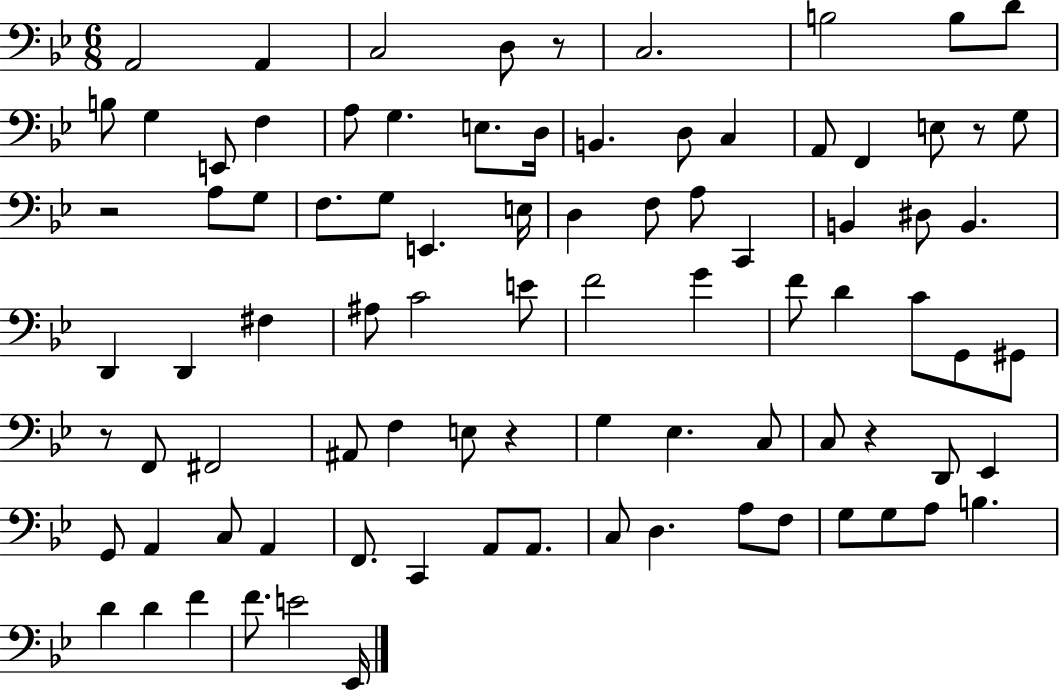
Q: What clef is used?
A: bass